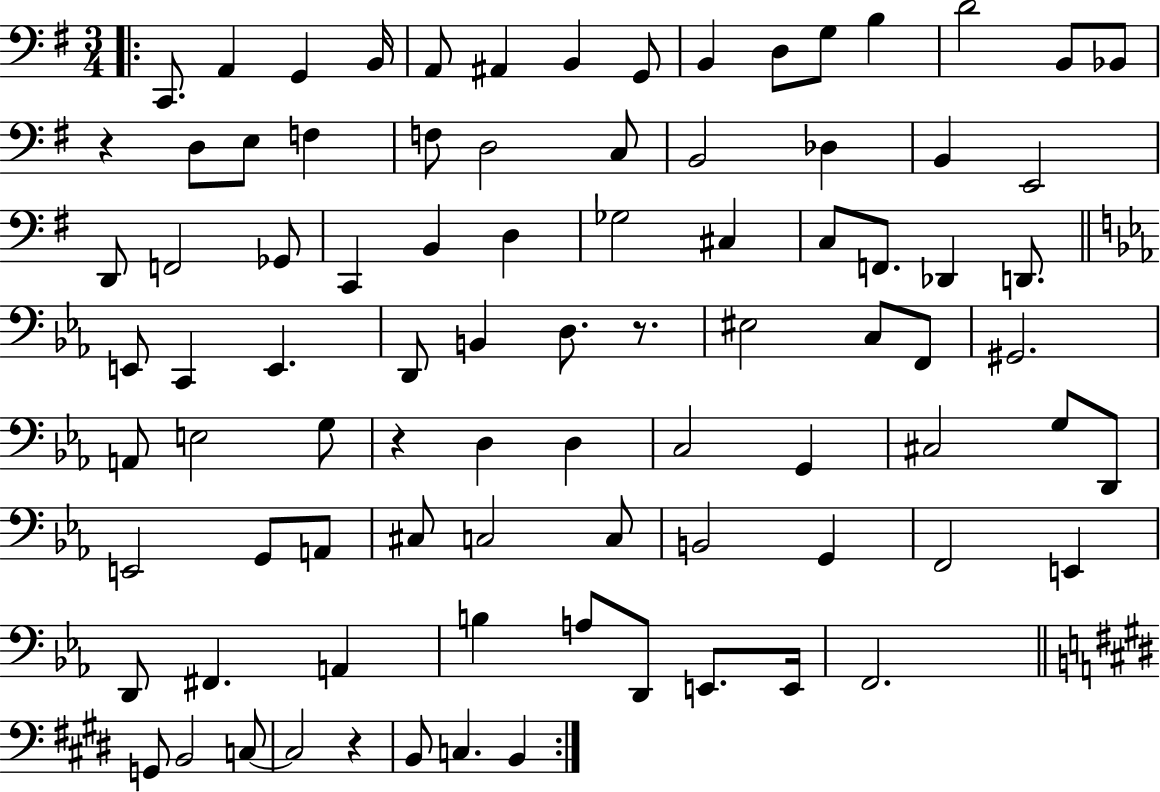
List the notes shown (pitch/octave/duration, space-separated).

C2/e. A2/q G2/q B2/s A2/e A#2/q B2/q G2/e B2/q D3/e G3/e B3/q D4/h B2/e Bb2/e R/q D3/e E3/e F3/q F3/e D3/h C3/e B2/h Db3/q B2/q E2/h D2/e F2/h Gb2/e C2/q B2/q D3/q Gb3/h C#3/q C3/e F2/e. Db2/q D2/e. E2/e C2/q E2/q. D2/e B2/q D3/e. R/e. E#3/h C3/e F2/e G#2/h. A2/e E3/h G3/e R/q D3/q D3/q C3/h G2/q C#3/h G3/e D2/e E2/h G2/e A2/e C#3/e C3/h C3/e B2/h G2/q F2/h E2/q D2/e F#2/q. A2/q B3/q A3/e D2/e E2/e. E2/s F2/h. G2/e B2/h C3/e C3/h R/q B2/e C3/q. B2/q